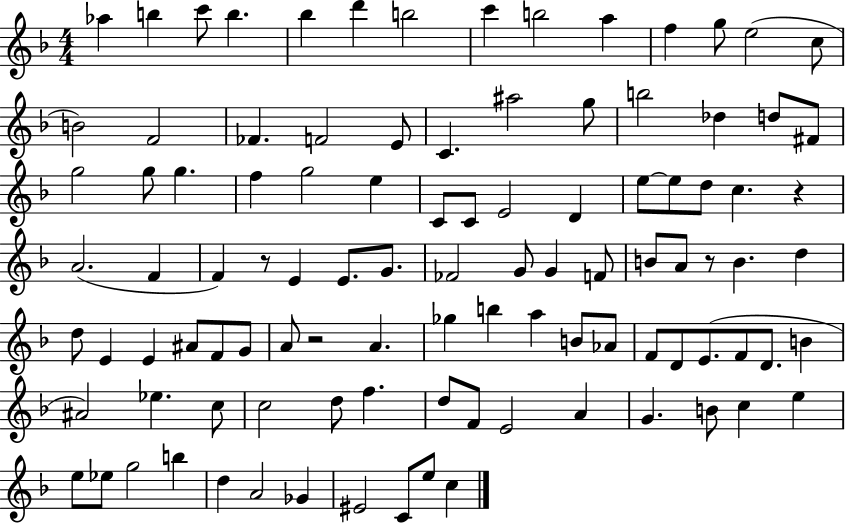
{
  \clef treble
  \numericTimeSignature
  \time 4/4
  \key f \major
  aes''4 b''4 c'''8 b''4. | bes''4 d'''4 b''2 | c'''4 b''2 a''4 | f''4 g''8 e''2( c''8 | \break b'2) f'2 | fes'4. f'2 e'8 | c'4. ais''2 g''8 | b''2 des''4 d''8 fis'8 | \break g''2 g''8 g''4. | f''4 g''2 e''4 | c'8 c'8 e'2 d'4 | e''8~ e''8 d''8 c''4. r4 | \break a'2.( f'4 | f'4) r8 e'4 e'8. g'8. | fes'2 g'8 g'4 f'8 | b'8 a'8 r8 b'4. d''4 | \break d''8 e'4 e'4 ais'8 f'8 g'8 | a'8 r2 a'4. | ges''4 b''4 a''4 b'8 aes'8 | f'8 d'8 e'8.( f'8 d'8. b'4 | \break ais'2) ees''4. c''8 | c''2 d''8 f''4. | d''8 f'8 e'2 a'4 | g'4. b'8 c''4 e''4 | \break e''8 ees''8 g''2 b''4 | d''4 a'2 ges'4 | eis'2 c'8 e''8 c''4 | \bar "|."
}